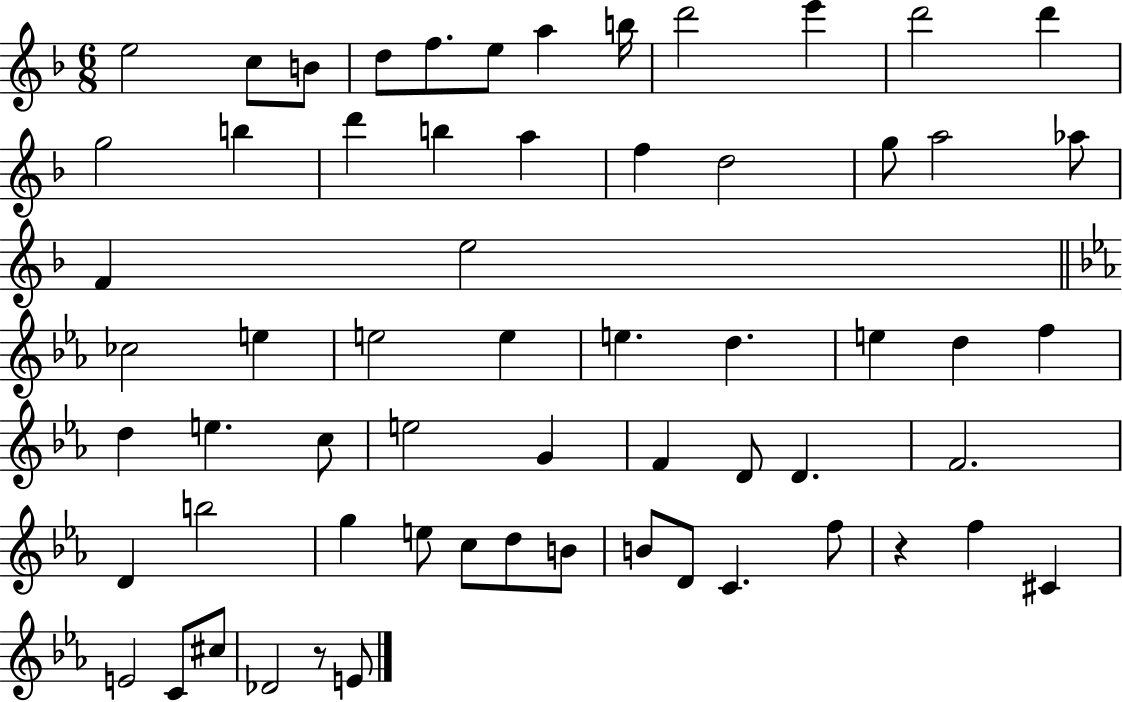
X:1
T:
M:6/8
L:1/8
K:F
e4 c =B | d f3/2 e a2 =b/2 | d'4 e'2 | d'4 d'2 |
g4 =b2 | d'2 =b2 a2 | f2 d4 | g a4 _a |
F2 e4 ||
K:Cm
_c4 =e2 | =e4 =e2 | =e3 d3 | =e2 d2 f2 |
d2 =e3 c | =e4 G2 | F2 D D3 | F6 |
D2 =b4 | g2 =e c d =B | =B D C3 f | z2 f2 ^C2 |
=E4 C ^c | _D4 z =E |]